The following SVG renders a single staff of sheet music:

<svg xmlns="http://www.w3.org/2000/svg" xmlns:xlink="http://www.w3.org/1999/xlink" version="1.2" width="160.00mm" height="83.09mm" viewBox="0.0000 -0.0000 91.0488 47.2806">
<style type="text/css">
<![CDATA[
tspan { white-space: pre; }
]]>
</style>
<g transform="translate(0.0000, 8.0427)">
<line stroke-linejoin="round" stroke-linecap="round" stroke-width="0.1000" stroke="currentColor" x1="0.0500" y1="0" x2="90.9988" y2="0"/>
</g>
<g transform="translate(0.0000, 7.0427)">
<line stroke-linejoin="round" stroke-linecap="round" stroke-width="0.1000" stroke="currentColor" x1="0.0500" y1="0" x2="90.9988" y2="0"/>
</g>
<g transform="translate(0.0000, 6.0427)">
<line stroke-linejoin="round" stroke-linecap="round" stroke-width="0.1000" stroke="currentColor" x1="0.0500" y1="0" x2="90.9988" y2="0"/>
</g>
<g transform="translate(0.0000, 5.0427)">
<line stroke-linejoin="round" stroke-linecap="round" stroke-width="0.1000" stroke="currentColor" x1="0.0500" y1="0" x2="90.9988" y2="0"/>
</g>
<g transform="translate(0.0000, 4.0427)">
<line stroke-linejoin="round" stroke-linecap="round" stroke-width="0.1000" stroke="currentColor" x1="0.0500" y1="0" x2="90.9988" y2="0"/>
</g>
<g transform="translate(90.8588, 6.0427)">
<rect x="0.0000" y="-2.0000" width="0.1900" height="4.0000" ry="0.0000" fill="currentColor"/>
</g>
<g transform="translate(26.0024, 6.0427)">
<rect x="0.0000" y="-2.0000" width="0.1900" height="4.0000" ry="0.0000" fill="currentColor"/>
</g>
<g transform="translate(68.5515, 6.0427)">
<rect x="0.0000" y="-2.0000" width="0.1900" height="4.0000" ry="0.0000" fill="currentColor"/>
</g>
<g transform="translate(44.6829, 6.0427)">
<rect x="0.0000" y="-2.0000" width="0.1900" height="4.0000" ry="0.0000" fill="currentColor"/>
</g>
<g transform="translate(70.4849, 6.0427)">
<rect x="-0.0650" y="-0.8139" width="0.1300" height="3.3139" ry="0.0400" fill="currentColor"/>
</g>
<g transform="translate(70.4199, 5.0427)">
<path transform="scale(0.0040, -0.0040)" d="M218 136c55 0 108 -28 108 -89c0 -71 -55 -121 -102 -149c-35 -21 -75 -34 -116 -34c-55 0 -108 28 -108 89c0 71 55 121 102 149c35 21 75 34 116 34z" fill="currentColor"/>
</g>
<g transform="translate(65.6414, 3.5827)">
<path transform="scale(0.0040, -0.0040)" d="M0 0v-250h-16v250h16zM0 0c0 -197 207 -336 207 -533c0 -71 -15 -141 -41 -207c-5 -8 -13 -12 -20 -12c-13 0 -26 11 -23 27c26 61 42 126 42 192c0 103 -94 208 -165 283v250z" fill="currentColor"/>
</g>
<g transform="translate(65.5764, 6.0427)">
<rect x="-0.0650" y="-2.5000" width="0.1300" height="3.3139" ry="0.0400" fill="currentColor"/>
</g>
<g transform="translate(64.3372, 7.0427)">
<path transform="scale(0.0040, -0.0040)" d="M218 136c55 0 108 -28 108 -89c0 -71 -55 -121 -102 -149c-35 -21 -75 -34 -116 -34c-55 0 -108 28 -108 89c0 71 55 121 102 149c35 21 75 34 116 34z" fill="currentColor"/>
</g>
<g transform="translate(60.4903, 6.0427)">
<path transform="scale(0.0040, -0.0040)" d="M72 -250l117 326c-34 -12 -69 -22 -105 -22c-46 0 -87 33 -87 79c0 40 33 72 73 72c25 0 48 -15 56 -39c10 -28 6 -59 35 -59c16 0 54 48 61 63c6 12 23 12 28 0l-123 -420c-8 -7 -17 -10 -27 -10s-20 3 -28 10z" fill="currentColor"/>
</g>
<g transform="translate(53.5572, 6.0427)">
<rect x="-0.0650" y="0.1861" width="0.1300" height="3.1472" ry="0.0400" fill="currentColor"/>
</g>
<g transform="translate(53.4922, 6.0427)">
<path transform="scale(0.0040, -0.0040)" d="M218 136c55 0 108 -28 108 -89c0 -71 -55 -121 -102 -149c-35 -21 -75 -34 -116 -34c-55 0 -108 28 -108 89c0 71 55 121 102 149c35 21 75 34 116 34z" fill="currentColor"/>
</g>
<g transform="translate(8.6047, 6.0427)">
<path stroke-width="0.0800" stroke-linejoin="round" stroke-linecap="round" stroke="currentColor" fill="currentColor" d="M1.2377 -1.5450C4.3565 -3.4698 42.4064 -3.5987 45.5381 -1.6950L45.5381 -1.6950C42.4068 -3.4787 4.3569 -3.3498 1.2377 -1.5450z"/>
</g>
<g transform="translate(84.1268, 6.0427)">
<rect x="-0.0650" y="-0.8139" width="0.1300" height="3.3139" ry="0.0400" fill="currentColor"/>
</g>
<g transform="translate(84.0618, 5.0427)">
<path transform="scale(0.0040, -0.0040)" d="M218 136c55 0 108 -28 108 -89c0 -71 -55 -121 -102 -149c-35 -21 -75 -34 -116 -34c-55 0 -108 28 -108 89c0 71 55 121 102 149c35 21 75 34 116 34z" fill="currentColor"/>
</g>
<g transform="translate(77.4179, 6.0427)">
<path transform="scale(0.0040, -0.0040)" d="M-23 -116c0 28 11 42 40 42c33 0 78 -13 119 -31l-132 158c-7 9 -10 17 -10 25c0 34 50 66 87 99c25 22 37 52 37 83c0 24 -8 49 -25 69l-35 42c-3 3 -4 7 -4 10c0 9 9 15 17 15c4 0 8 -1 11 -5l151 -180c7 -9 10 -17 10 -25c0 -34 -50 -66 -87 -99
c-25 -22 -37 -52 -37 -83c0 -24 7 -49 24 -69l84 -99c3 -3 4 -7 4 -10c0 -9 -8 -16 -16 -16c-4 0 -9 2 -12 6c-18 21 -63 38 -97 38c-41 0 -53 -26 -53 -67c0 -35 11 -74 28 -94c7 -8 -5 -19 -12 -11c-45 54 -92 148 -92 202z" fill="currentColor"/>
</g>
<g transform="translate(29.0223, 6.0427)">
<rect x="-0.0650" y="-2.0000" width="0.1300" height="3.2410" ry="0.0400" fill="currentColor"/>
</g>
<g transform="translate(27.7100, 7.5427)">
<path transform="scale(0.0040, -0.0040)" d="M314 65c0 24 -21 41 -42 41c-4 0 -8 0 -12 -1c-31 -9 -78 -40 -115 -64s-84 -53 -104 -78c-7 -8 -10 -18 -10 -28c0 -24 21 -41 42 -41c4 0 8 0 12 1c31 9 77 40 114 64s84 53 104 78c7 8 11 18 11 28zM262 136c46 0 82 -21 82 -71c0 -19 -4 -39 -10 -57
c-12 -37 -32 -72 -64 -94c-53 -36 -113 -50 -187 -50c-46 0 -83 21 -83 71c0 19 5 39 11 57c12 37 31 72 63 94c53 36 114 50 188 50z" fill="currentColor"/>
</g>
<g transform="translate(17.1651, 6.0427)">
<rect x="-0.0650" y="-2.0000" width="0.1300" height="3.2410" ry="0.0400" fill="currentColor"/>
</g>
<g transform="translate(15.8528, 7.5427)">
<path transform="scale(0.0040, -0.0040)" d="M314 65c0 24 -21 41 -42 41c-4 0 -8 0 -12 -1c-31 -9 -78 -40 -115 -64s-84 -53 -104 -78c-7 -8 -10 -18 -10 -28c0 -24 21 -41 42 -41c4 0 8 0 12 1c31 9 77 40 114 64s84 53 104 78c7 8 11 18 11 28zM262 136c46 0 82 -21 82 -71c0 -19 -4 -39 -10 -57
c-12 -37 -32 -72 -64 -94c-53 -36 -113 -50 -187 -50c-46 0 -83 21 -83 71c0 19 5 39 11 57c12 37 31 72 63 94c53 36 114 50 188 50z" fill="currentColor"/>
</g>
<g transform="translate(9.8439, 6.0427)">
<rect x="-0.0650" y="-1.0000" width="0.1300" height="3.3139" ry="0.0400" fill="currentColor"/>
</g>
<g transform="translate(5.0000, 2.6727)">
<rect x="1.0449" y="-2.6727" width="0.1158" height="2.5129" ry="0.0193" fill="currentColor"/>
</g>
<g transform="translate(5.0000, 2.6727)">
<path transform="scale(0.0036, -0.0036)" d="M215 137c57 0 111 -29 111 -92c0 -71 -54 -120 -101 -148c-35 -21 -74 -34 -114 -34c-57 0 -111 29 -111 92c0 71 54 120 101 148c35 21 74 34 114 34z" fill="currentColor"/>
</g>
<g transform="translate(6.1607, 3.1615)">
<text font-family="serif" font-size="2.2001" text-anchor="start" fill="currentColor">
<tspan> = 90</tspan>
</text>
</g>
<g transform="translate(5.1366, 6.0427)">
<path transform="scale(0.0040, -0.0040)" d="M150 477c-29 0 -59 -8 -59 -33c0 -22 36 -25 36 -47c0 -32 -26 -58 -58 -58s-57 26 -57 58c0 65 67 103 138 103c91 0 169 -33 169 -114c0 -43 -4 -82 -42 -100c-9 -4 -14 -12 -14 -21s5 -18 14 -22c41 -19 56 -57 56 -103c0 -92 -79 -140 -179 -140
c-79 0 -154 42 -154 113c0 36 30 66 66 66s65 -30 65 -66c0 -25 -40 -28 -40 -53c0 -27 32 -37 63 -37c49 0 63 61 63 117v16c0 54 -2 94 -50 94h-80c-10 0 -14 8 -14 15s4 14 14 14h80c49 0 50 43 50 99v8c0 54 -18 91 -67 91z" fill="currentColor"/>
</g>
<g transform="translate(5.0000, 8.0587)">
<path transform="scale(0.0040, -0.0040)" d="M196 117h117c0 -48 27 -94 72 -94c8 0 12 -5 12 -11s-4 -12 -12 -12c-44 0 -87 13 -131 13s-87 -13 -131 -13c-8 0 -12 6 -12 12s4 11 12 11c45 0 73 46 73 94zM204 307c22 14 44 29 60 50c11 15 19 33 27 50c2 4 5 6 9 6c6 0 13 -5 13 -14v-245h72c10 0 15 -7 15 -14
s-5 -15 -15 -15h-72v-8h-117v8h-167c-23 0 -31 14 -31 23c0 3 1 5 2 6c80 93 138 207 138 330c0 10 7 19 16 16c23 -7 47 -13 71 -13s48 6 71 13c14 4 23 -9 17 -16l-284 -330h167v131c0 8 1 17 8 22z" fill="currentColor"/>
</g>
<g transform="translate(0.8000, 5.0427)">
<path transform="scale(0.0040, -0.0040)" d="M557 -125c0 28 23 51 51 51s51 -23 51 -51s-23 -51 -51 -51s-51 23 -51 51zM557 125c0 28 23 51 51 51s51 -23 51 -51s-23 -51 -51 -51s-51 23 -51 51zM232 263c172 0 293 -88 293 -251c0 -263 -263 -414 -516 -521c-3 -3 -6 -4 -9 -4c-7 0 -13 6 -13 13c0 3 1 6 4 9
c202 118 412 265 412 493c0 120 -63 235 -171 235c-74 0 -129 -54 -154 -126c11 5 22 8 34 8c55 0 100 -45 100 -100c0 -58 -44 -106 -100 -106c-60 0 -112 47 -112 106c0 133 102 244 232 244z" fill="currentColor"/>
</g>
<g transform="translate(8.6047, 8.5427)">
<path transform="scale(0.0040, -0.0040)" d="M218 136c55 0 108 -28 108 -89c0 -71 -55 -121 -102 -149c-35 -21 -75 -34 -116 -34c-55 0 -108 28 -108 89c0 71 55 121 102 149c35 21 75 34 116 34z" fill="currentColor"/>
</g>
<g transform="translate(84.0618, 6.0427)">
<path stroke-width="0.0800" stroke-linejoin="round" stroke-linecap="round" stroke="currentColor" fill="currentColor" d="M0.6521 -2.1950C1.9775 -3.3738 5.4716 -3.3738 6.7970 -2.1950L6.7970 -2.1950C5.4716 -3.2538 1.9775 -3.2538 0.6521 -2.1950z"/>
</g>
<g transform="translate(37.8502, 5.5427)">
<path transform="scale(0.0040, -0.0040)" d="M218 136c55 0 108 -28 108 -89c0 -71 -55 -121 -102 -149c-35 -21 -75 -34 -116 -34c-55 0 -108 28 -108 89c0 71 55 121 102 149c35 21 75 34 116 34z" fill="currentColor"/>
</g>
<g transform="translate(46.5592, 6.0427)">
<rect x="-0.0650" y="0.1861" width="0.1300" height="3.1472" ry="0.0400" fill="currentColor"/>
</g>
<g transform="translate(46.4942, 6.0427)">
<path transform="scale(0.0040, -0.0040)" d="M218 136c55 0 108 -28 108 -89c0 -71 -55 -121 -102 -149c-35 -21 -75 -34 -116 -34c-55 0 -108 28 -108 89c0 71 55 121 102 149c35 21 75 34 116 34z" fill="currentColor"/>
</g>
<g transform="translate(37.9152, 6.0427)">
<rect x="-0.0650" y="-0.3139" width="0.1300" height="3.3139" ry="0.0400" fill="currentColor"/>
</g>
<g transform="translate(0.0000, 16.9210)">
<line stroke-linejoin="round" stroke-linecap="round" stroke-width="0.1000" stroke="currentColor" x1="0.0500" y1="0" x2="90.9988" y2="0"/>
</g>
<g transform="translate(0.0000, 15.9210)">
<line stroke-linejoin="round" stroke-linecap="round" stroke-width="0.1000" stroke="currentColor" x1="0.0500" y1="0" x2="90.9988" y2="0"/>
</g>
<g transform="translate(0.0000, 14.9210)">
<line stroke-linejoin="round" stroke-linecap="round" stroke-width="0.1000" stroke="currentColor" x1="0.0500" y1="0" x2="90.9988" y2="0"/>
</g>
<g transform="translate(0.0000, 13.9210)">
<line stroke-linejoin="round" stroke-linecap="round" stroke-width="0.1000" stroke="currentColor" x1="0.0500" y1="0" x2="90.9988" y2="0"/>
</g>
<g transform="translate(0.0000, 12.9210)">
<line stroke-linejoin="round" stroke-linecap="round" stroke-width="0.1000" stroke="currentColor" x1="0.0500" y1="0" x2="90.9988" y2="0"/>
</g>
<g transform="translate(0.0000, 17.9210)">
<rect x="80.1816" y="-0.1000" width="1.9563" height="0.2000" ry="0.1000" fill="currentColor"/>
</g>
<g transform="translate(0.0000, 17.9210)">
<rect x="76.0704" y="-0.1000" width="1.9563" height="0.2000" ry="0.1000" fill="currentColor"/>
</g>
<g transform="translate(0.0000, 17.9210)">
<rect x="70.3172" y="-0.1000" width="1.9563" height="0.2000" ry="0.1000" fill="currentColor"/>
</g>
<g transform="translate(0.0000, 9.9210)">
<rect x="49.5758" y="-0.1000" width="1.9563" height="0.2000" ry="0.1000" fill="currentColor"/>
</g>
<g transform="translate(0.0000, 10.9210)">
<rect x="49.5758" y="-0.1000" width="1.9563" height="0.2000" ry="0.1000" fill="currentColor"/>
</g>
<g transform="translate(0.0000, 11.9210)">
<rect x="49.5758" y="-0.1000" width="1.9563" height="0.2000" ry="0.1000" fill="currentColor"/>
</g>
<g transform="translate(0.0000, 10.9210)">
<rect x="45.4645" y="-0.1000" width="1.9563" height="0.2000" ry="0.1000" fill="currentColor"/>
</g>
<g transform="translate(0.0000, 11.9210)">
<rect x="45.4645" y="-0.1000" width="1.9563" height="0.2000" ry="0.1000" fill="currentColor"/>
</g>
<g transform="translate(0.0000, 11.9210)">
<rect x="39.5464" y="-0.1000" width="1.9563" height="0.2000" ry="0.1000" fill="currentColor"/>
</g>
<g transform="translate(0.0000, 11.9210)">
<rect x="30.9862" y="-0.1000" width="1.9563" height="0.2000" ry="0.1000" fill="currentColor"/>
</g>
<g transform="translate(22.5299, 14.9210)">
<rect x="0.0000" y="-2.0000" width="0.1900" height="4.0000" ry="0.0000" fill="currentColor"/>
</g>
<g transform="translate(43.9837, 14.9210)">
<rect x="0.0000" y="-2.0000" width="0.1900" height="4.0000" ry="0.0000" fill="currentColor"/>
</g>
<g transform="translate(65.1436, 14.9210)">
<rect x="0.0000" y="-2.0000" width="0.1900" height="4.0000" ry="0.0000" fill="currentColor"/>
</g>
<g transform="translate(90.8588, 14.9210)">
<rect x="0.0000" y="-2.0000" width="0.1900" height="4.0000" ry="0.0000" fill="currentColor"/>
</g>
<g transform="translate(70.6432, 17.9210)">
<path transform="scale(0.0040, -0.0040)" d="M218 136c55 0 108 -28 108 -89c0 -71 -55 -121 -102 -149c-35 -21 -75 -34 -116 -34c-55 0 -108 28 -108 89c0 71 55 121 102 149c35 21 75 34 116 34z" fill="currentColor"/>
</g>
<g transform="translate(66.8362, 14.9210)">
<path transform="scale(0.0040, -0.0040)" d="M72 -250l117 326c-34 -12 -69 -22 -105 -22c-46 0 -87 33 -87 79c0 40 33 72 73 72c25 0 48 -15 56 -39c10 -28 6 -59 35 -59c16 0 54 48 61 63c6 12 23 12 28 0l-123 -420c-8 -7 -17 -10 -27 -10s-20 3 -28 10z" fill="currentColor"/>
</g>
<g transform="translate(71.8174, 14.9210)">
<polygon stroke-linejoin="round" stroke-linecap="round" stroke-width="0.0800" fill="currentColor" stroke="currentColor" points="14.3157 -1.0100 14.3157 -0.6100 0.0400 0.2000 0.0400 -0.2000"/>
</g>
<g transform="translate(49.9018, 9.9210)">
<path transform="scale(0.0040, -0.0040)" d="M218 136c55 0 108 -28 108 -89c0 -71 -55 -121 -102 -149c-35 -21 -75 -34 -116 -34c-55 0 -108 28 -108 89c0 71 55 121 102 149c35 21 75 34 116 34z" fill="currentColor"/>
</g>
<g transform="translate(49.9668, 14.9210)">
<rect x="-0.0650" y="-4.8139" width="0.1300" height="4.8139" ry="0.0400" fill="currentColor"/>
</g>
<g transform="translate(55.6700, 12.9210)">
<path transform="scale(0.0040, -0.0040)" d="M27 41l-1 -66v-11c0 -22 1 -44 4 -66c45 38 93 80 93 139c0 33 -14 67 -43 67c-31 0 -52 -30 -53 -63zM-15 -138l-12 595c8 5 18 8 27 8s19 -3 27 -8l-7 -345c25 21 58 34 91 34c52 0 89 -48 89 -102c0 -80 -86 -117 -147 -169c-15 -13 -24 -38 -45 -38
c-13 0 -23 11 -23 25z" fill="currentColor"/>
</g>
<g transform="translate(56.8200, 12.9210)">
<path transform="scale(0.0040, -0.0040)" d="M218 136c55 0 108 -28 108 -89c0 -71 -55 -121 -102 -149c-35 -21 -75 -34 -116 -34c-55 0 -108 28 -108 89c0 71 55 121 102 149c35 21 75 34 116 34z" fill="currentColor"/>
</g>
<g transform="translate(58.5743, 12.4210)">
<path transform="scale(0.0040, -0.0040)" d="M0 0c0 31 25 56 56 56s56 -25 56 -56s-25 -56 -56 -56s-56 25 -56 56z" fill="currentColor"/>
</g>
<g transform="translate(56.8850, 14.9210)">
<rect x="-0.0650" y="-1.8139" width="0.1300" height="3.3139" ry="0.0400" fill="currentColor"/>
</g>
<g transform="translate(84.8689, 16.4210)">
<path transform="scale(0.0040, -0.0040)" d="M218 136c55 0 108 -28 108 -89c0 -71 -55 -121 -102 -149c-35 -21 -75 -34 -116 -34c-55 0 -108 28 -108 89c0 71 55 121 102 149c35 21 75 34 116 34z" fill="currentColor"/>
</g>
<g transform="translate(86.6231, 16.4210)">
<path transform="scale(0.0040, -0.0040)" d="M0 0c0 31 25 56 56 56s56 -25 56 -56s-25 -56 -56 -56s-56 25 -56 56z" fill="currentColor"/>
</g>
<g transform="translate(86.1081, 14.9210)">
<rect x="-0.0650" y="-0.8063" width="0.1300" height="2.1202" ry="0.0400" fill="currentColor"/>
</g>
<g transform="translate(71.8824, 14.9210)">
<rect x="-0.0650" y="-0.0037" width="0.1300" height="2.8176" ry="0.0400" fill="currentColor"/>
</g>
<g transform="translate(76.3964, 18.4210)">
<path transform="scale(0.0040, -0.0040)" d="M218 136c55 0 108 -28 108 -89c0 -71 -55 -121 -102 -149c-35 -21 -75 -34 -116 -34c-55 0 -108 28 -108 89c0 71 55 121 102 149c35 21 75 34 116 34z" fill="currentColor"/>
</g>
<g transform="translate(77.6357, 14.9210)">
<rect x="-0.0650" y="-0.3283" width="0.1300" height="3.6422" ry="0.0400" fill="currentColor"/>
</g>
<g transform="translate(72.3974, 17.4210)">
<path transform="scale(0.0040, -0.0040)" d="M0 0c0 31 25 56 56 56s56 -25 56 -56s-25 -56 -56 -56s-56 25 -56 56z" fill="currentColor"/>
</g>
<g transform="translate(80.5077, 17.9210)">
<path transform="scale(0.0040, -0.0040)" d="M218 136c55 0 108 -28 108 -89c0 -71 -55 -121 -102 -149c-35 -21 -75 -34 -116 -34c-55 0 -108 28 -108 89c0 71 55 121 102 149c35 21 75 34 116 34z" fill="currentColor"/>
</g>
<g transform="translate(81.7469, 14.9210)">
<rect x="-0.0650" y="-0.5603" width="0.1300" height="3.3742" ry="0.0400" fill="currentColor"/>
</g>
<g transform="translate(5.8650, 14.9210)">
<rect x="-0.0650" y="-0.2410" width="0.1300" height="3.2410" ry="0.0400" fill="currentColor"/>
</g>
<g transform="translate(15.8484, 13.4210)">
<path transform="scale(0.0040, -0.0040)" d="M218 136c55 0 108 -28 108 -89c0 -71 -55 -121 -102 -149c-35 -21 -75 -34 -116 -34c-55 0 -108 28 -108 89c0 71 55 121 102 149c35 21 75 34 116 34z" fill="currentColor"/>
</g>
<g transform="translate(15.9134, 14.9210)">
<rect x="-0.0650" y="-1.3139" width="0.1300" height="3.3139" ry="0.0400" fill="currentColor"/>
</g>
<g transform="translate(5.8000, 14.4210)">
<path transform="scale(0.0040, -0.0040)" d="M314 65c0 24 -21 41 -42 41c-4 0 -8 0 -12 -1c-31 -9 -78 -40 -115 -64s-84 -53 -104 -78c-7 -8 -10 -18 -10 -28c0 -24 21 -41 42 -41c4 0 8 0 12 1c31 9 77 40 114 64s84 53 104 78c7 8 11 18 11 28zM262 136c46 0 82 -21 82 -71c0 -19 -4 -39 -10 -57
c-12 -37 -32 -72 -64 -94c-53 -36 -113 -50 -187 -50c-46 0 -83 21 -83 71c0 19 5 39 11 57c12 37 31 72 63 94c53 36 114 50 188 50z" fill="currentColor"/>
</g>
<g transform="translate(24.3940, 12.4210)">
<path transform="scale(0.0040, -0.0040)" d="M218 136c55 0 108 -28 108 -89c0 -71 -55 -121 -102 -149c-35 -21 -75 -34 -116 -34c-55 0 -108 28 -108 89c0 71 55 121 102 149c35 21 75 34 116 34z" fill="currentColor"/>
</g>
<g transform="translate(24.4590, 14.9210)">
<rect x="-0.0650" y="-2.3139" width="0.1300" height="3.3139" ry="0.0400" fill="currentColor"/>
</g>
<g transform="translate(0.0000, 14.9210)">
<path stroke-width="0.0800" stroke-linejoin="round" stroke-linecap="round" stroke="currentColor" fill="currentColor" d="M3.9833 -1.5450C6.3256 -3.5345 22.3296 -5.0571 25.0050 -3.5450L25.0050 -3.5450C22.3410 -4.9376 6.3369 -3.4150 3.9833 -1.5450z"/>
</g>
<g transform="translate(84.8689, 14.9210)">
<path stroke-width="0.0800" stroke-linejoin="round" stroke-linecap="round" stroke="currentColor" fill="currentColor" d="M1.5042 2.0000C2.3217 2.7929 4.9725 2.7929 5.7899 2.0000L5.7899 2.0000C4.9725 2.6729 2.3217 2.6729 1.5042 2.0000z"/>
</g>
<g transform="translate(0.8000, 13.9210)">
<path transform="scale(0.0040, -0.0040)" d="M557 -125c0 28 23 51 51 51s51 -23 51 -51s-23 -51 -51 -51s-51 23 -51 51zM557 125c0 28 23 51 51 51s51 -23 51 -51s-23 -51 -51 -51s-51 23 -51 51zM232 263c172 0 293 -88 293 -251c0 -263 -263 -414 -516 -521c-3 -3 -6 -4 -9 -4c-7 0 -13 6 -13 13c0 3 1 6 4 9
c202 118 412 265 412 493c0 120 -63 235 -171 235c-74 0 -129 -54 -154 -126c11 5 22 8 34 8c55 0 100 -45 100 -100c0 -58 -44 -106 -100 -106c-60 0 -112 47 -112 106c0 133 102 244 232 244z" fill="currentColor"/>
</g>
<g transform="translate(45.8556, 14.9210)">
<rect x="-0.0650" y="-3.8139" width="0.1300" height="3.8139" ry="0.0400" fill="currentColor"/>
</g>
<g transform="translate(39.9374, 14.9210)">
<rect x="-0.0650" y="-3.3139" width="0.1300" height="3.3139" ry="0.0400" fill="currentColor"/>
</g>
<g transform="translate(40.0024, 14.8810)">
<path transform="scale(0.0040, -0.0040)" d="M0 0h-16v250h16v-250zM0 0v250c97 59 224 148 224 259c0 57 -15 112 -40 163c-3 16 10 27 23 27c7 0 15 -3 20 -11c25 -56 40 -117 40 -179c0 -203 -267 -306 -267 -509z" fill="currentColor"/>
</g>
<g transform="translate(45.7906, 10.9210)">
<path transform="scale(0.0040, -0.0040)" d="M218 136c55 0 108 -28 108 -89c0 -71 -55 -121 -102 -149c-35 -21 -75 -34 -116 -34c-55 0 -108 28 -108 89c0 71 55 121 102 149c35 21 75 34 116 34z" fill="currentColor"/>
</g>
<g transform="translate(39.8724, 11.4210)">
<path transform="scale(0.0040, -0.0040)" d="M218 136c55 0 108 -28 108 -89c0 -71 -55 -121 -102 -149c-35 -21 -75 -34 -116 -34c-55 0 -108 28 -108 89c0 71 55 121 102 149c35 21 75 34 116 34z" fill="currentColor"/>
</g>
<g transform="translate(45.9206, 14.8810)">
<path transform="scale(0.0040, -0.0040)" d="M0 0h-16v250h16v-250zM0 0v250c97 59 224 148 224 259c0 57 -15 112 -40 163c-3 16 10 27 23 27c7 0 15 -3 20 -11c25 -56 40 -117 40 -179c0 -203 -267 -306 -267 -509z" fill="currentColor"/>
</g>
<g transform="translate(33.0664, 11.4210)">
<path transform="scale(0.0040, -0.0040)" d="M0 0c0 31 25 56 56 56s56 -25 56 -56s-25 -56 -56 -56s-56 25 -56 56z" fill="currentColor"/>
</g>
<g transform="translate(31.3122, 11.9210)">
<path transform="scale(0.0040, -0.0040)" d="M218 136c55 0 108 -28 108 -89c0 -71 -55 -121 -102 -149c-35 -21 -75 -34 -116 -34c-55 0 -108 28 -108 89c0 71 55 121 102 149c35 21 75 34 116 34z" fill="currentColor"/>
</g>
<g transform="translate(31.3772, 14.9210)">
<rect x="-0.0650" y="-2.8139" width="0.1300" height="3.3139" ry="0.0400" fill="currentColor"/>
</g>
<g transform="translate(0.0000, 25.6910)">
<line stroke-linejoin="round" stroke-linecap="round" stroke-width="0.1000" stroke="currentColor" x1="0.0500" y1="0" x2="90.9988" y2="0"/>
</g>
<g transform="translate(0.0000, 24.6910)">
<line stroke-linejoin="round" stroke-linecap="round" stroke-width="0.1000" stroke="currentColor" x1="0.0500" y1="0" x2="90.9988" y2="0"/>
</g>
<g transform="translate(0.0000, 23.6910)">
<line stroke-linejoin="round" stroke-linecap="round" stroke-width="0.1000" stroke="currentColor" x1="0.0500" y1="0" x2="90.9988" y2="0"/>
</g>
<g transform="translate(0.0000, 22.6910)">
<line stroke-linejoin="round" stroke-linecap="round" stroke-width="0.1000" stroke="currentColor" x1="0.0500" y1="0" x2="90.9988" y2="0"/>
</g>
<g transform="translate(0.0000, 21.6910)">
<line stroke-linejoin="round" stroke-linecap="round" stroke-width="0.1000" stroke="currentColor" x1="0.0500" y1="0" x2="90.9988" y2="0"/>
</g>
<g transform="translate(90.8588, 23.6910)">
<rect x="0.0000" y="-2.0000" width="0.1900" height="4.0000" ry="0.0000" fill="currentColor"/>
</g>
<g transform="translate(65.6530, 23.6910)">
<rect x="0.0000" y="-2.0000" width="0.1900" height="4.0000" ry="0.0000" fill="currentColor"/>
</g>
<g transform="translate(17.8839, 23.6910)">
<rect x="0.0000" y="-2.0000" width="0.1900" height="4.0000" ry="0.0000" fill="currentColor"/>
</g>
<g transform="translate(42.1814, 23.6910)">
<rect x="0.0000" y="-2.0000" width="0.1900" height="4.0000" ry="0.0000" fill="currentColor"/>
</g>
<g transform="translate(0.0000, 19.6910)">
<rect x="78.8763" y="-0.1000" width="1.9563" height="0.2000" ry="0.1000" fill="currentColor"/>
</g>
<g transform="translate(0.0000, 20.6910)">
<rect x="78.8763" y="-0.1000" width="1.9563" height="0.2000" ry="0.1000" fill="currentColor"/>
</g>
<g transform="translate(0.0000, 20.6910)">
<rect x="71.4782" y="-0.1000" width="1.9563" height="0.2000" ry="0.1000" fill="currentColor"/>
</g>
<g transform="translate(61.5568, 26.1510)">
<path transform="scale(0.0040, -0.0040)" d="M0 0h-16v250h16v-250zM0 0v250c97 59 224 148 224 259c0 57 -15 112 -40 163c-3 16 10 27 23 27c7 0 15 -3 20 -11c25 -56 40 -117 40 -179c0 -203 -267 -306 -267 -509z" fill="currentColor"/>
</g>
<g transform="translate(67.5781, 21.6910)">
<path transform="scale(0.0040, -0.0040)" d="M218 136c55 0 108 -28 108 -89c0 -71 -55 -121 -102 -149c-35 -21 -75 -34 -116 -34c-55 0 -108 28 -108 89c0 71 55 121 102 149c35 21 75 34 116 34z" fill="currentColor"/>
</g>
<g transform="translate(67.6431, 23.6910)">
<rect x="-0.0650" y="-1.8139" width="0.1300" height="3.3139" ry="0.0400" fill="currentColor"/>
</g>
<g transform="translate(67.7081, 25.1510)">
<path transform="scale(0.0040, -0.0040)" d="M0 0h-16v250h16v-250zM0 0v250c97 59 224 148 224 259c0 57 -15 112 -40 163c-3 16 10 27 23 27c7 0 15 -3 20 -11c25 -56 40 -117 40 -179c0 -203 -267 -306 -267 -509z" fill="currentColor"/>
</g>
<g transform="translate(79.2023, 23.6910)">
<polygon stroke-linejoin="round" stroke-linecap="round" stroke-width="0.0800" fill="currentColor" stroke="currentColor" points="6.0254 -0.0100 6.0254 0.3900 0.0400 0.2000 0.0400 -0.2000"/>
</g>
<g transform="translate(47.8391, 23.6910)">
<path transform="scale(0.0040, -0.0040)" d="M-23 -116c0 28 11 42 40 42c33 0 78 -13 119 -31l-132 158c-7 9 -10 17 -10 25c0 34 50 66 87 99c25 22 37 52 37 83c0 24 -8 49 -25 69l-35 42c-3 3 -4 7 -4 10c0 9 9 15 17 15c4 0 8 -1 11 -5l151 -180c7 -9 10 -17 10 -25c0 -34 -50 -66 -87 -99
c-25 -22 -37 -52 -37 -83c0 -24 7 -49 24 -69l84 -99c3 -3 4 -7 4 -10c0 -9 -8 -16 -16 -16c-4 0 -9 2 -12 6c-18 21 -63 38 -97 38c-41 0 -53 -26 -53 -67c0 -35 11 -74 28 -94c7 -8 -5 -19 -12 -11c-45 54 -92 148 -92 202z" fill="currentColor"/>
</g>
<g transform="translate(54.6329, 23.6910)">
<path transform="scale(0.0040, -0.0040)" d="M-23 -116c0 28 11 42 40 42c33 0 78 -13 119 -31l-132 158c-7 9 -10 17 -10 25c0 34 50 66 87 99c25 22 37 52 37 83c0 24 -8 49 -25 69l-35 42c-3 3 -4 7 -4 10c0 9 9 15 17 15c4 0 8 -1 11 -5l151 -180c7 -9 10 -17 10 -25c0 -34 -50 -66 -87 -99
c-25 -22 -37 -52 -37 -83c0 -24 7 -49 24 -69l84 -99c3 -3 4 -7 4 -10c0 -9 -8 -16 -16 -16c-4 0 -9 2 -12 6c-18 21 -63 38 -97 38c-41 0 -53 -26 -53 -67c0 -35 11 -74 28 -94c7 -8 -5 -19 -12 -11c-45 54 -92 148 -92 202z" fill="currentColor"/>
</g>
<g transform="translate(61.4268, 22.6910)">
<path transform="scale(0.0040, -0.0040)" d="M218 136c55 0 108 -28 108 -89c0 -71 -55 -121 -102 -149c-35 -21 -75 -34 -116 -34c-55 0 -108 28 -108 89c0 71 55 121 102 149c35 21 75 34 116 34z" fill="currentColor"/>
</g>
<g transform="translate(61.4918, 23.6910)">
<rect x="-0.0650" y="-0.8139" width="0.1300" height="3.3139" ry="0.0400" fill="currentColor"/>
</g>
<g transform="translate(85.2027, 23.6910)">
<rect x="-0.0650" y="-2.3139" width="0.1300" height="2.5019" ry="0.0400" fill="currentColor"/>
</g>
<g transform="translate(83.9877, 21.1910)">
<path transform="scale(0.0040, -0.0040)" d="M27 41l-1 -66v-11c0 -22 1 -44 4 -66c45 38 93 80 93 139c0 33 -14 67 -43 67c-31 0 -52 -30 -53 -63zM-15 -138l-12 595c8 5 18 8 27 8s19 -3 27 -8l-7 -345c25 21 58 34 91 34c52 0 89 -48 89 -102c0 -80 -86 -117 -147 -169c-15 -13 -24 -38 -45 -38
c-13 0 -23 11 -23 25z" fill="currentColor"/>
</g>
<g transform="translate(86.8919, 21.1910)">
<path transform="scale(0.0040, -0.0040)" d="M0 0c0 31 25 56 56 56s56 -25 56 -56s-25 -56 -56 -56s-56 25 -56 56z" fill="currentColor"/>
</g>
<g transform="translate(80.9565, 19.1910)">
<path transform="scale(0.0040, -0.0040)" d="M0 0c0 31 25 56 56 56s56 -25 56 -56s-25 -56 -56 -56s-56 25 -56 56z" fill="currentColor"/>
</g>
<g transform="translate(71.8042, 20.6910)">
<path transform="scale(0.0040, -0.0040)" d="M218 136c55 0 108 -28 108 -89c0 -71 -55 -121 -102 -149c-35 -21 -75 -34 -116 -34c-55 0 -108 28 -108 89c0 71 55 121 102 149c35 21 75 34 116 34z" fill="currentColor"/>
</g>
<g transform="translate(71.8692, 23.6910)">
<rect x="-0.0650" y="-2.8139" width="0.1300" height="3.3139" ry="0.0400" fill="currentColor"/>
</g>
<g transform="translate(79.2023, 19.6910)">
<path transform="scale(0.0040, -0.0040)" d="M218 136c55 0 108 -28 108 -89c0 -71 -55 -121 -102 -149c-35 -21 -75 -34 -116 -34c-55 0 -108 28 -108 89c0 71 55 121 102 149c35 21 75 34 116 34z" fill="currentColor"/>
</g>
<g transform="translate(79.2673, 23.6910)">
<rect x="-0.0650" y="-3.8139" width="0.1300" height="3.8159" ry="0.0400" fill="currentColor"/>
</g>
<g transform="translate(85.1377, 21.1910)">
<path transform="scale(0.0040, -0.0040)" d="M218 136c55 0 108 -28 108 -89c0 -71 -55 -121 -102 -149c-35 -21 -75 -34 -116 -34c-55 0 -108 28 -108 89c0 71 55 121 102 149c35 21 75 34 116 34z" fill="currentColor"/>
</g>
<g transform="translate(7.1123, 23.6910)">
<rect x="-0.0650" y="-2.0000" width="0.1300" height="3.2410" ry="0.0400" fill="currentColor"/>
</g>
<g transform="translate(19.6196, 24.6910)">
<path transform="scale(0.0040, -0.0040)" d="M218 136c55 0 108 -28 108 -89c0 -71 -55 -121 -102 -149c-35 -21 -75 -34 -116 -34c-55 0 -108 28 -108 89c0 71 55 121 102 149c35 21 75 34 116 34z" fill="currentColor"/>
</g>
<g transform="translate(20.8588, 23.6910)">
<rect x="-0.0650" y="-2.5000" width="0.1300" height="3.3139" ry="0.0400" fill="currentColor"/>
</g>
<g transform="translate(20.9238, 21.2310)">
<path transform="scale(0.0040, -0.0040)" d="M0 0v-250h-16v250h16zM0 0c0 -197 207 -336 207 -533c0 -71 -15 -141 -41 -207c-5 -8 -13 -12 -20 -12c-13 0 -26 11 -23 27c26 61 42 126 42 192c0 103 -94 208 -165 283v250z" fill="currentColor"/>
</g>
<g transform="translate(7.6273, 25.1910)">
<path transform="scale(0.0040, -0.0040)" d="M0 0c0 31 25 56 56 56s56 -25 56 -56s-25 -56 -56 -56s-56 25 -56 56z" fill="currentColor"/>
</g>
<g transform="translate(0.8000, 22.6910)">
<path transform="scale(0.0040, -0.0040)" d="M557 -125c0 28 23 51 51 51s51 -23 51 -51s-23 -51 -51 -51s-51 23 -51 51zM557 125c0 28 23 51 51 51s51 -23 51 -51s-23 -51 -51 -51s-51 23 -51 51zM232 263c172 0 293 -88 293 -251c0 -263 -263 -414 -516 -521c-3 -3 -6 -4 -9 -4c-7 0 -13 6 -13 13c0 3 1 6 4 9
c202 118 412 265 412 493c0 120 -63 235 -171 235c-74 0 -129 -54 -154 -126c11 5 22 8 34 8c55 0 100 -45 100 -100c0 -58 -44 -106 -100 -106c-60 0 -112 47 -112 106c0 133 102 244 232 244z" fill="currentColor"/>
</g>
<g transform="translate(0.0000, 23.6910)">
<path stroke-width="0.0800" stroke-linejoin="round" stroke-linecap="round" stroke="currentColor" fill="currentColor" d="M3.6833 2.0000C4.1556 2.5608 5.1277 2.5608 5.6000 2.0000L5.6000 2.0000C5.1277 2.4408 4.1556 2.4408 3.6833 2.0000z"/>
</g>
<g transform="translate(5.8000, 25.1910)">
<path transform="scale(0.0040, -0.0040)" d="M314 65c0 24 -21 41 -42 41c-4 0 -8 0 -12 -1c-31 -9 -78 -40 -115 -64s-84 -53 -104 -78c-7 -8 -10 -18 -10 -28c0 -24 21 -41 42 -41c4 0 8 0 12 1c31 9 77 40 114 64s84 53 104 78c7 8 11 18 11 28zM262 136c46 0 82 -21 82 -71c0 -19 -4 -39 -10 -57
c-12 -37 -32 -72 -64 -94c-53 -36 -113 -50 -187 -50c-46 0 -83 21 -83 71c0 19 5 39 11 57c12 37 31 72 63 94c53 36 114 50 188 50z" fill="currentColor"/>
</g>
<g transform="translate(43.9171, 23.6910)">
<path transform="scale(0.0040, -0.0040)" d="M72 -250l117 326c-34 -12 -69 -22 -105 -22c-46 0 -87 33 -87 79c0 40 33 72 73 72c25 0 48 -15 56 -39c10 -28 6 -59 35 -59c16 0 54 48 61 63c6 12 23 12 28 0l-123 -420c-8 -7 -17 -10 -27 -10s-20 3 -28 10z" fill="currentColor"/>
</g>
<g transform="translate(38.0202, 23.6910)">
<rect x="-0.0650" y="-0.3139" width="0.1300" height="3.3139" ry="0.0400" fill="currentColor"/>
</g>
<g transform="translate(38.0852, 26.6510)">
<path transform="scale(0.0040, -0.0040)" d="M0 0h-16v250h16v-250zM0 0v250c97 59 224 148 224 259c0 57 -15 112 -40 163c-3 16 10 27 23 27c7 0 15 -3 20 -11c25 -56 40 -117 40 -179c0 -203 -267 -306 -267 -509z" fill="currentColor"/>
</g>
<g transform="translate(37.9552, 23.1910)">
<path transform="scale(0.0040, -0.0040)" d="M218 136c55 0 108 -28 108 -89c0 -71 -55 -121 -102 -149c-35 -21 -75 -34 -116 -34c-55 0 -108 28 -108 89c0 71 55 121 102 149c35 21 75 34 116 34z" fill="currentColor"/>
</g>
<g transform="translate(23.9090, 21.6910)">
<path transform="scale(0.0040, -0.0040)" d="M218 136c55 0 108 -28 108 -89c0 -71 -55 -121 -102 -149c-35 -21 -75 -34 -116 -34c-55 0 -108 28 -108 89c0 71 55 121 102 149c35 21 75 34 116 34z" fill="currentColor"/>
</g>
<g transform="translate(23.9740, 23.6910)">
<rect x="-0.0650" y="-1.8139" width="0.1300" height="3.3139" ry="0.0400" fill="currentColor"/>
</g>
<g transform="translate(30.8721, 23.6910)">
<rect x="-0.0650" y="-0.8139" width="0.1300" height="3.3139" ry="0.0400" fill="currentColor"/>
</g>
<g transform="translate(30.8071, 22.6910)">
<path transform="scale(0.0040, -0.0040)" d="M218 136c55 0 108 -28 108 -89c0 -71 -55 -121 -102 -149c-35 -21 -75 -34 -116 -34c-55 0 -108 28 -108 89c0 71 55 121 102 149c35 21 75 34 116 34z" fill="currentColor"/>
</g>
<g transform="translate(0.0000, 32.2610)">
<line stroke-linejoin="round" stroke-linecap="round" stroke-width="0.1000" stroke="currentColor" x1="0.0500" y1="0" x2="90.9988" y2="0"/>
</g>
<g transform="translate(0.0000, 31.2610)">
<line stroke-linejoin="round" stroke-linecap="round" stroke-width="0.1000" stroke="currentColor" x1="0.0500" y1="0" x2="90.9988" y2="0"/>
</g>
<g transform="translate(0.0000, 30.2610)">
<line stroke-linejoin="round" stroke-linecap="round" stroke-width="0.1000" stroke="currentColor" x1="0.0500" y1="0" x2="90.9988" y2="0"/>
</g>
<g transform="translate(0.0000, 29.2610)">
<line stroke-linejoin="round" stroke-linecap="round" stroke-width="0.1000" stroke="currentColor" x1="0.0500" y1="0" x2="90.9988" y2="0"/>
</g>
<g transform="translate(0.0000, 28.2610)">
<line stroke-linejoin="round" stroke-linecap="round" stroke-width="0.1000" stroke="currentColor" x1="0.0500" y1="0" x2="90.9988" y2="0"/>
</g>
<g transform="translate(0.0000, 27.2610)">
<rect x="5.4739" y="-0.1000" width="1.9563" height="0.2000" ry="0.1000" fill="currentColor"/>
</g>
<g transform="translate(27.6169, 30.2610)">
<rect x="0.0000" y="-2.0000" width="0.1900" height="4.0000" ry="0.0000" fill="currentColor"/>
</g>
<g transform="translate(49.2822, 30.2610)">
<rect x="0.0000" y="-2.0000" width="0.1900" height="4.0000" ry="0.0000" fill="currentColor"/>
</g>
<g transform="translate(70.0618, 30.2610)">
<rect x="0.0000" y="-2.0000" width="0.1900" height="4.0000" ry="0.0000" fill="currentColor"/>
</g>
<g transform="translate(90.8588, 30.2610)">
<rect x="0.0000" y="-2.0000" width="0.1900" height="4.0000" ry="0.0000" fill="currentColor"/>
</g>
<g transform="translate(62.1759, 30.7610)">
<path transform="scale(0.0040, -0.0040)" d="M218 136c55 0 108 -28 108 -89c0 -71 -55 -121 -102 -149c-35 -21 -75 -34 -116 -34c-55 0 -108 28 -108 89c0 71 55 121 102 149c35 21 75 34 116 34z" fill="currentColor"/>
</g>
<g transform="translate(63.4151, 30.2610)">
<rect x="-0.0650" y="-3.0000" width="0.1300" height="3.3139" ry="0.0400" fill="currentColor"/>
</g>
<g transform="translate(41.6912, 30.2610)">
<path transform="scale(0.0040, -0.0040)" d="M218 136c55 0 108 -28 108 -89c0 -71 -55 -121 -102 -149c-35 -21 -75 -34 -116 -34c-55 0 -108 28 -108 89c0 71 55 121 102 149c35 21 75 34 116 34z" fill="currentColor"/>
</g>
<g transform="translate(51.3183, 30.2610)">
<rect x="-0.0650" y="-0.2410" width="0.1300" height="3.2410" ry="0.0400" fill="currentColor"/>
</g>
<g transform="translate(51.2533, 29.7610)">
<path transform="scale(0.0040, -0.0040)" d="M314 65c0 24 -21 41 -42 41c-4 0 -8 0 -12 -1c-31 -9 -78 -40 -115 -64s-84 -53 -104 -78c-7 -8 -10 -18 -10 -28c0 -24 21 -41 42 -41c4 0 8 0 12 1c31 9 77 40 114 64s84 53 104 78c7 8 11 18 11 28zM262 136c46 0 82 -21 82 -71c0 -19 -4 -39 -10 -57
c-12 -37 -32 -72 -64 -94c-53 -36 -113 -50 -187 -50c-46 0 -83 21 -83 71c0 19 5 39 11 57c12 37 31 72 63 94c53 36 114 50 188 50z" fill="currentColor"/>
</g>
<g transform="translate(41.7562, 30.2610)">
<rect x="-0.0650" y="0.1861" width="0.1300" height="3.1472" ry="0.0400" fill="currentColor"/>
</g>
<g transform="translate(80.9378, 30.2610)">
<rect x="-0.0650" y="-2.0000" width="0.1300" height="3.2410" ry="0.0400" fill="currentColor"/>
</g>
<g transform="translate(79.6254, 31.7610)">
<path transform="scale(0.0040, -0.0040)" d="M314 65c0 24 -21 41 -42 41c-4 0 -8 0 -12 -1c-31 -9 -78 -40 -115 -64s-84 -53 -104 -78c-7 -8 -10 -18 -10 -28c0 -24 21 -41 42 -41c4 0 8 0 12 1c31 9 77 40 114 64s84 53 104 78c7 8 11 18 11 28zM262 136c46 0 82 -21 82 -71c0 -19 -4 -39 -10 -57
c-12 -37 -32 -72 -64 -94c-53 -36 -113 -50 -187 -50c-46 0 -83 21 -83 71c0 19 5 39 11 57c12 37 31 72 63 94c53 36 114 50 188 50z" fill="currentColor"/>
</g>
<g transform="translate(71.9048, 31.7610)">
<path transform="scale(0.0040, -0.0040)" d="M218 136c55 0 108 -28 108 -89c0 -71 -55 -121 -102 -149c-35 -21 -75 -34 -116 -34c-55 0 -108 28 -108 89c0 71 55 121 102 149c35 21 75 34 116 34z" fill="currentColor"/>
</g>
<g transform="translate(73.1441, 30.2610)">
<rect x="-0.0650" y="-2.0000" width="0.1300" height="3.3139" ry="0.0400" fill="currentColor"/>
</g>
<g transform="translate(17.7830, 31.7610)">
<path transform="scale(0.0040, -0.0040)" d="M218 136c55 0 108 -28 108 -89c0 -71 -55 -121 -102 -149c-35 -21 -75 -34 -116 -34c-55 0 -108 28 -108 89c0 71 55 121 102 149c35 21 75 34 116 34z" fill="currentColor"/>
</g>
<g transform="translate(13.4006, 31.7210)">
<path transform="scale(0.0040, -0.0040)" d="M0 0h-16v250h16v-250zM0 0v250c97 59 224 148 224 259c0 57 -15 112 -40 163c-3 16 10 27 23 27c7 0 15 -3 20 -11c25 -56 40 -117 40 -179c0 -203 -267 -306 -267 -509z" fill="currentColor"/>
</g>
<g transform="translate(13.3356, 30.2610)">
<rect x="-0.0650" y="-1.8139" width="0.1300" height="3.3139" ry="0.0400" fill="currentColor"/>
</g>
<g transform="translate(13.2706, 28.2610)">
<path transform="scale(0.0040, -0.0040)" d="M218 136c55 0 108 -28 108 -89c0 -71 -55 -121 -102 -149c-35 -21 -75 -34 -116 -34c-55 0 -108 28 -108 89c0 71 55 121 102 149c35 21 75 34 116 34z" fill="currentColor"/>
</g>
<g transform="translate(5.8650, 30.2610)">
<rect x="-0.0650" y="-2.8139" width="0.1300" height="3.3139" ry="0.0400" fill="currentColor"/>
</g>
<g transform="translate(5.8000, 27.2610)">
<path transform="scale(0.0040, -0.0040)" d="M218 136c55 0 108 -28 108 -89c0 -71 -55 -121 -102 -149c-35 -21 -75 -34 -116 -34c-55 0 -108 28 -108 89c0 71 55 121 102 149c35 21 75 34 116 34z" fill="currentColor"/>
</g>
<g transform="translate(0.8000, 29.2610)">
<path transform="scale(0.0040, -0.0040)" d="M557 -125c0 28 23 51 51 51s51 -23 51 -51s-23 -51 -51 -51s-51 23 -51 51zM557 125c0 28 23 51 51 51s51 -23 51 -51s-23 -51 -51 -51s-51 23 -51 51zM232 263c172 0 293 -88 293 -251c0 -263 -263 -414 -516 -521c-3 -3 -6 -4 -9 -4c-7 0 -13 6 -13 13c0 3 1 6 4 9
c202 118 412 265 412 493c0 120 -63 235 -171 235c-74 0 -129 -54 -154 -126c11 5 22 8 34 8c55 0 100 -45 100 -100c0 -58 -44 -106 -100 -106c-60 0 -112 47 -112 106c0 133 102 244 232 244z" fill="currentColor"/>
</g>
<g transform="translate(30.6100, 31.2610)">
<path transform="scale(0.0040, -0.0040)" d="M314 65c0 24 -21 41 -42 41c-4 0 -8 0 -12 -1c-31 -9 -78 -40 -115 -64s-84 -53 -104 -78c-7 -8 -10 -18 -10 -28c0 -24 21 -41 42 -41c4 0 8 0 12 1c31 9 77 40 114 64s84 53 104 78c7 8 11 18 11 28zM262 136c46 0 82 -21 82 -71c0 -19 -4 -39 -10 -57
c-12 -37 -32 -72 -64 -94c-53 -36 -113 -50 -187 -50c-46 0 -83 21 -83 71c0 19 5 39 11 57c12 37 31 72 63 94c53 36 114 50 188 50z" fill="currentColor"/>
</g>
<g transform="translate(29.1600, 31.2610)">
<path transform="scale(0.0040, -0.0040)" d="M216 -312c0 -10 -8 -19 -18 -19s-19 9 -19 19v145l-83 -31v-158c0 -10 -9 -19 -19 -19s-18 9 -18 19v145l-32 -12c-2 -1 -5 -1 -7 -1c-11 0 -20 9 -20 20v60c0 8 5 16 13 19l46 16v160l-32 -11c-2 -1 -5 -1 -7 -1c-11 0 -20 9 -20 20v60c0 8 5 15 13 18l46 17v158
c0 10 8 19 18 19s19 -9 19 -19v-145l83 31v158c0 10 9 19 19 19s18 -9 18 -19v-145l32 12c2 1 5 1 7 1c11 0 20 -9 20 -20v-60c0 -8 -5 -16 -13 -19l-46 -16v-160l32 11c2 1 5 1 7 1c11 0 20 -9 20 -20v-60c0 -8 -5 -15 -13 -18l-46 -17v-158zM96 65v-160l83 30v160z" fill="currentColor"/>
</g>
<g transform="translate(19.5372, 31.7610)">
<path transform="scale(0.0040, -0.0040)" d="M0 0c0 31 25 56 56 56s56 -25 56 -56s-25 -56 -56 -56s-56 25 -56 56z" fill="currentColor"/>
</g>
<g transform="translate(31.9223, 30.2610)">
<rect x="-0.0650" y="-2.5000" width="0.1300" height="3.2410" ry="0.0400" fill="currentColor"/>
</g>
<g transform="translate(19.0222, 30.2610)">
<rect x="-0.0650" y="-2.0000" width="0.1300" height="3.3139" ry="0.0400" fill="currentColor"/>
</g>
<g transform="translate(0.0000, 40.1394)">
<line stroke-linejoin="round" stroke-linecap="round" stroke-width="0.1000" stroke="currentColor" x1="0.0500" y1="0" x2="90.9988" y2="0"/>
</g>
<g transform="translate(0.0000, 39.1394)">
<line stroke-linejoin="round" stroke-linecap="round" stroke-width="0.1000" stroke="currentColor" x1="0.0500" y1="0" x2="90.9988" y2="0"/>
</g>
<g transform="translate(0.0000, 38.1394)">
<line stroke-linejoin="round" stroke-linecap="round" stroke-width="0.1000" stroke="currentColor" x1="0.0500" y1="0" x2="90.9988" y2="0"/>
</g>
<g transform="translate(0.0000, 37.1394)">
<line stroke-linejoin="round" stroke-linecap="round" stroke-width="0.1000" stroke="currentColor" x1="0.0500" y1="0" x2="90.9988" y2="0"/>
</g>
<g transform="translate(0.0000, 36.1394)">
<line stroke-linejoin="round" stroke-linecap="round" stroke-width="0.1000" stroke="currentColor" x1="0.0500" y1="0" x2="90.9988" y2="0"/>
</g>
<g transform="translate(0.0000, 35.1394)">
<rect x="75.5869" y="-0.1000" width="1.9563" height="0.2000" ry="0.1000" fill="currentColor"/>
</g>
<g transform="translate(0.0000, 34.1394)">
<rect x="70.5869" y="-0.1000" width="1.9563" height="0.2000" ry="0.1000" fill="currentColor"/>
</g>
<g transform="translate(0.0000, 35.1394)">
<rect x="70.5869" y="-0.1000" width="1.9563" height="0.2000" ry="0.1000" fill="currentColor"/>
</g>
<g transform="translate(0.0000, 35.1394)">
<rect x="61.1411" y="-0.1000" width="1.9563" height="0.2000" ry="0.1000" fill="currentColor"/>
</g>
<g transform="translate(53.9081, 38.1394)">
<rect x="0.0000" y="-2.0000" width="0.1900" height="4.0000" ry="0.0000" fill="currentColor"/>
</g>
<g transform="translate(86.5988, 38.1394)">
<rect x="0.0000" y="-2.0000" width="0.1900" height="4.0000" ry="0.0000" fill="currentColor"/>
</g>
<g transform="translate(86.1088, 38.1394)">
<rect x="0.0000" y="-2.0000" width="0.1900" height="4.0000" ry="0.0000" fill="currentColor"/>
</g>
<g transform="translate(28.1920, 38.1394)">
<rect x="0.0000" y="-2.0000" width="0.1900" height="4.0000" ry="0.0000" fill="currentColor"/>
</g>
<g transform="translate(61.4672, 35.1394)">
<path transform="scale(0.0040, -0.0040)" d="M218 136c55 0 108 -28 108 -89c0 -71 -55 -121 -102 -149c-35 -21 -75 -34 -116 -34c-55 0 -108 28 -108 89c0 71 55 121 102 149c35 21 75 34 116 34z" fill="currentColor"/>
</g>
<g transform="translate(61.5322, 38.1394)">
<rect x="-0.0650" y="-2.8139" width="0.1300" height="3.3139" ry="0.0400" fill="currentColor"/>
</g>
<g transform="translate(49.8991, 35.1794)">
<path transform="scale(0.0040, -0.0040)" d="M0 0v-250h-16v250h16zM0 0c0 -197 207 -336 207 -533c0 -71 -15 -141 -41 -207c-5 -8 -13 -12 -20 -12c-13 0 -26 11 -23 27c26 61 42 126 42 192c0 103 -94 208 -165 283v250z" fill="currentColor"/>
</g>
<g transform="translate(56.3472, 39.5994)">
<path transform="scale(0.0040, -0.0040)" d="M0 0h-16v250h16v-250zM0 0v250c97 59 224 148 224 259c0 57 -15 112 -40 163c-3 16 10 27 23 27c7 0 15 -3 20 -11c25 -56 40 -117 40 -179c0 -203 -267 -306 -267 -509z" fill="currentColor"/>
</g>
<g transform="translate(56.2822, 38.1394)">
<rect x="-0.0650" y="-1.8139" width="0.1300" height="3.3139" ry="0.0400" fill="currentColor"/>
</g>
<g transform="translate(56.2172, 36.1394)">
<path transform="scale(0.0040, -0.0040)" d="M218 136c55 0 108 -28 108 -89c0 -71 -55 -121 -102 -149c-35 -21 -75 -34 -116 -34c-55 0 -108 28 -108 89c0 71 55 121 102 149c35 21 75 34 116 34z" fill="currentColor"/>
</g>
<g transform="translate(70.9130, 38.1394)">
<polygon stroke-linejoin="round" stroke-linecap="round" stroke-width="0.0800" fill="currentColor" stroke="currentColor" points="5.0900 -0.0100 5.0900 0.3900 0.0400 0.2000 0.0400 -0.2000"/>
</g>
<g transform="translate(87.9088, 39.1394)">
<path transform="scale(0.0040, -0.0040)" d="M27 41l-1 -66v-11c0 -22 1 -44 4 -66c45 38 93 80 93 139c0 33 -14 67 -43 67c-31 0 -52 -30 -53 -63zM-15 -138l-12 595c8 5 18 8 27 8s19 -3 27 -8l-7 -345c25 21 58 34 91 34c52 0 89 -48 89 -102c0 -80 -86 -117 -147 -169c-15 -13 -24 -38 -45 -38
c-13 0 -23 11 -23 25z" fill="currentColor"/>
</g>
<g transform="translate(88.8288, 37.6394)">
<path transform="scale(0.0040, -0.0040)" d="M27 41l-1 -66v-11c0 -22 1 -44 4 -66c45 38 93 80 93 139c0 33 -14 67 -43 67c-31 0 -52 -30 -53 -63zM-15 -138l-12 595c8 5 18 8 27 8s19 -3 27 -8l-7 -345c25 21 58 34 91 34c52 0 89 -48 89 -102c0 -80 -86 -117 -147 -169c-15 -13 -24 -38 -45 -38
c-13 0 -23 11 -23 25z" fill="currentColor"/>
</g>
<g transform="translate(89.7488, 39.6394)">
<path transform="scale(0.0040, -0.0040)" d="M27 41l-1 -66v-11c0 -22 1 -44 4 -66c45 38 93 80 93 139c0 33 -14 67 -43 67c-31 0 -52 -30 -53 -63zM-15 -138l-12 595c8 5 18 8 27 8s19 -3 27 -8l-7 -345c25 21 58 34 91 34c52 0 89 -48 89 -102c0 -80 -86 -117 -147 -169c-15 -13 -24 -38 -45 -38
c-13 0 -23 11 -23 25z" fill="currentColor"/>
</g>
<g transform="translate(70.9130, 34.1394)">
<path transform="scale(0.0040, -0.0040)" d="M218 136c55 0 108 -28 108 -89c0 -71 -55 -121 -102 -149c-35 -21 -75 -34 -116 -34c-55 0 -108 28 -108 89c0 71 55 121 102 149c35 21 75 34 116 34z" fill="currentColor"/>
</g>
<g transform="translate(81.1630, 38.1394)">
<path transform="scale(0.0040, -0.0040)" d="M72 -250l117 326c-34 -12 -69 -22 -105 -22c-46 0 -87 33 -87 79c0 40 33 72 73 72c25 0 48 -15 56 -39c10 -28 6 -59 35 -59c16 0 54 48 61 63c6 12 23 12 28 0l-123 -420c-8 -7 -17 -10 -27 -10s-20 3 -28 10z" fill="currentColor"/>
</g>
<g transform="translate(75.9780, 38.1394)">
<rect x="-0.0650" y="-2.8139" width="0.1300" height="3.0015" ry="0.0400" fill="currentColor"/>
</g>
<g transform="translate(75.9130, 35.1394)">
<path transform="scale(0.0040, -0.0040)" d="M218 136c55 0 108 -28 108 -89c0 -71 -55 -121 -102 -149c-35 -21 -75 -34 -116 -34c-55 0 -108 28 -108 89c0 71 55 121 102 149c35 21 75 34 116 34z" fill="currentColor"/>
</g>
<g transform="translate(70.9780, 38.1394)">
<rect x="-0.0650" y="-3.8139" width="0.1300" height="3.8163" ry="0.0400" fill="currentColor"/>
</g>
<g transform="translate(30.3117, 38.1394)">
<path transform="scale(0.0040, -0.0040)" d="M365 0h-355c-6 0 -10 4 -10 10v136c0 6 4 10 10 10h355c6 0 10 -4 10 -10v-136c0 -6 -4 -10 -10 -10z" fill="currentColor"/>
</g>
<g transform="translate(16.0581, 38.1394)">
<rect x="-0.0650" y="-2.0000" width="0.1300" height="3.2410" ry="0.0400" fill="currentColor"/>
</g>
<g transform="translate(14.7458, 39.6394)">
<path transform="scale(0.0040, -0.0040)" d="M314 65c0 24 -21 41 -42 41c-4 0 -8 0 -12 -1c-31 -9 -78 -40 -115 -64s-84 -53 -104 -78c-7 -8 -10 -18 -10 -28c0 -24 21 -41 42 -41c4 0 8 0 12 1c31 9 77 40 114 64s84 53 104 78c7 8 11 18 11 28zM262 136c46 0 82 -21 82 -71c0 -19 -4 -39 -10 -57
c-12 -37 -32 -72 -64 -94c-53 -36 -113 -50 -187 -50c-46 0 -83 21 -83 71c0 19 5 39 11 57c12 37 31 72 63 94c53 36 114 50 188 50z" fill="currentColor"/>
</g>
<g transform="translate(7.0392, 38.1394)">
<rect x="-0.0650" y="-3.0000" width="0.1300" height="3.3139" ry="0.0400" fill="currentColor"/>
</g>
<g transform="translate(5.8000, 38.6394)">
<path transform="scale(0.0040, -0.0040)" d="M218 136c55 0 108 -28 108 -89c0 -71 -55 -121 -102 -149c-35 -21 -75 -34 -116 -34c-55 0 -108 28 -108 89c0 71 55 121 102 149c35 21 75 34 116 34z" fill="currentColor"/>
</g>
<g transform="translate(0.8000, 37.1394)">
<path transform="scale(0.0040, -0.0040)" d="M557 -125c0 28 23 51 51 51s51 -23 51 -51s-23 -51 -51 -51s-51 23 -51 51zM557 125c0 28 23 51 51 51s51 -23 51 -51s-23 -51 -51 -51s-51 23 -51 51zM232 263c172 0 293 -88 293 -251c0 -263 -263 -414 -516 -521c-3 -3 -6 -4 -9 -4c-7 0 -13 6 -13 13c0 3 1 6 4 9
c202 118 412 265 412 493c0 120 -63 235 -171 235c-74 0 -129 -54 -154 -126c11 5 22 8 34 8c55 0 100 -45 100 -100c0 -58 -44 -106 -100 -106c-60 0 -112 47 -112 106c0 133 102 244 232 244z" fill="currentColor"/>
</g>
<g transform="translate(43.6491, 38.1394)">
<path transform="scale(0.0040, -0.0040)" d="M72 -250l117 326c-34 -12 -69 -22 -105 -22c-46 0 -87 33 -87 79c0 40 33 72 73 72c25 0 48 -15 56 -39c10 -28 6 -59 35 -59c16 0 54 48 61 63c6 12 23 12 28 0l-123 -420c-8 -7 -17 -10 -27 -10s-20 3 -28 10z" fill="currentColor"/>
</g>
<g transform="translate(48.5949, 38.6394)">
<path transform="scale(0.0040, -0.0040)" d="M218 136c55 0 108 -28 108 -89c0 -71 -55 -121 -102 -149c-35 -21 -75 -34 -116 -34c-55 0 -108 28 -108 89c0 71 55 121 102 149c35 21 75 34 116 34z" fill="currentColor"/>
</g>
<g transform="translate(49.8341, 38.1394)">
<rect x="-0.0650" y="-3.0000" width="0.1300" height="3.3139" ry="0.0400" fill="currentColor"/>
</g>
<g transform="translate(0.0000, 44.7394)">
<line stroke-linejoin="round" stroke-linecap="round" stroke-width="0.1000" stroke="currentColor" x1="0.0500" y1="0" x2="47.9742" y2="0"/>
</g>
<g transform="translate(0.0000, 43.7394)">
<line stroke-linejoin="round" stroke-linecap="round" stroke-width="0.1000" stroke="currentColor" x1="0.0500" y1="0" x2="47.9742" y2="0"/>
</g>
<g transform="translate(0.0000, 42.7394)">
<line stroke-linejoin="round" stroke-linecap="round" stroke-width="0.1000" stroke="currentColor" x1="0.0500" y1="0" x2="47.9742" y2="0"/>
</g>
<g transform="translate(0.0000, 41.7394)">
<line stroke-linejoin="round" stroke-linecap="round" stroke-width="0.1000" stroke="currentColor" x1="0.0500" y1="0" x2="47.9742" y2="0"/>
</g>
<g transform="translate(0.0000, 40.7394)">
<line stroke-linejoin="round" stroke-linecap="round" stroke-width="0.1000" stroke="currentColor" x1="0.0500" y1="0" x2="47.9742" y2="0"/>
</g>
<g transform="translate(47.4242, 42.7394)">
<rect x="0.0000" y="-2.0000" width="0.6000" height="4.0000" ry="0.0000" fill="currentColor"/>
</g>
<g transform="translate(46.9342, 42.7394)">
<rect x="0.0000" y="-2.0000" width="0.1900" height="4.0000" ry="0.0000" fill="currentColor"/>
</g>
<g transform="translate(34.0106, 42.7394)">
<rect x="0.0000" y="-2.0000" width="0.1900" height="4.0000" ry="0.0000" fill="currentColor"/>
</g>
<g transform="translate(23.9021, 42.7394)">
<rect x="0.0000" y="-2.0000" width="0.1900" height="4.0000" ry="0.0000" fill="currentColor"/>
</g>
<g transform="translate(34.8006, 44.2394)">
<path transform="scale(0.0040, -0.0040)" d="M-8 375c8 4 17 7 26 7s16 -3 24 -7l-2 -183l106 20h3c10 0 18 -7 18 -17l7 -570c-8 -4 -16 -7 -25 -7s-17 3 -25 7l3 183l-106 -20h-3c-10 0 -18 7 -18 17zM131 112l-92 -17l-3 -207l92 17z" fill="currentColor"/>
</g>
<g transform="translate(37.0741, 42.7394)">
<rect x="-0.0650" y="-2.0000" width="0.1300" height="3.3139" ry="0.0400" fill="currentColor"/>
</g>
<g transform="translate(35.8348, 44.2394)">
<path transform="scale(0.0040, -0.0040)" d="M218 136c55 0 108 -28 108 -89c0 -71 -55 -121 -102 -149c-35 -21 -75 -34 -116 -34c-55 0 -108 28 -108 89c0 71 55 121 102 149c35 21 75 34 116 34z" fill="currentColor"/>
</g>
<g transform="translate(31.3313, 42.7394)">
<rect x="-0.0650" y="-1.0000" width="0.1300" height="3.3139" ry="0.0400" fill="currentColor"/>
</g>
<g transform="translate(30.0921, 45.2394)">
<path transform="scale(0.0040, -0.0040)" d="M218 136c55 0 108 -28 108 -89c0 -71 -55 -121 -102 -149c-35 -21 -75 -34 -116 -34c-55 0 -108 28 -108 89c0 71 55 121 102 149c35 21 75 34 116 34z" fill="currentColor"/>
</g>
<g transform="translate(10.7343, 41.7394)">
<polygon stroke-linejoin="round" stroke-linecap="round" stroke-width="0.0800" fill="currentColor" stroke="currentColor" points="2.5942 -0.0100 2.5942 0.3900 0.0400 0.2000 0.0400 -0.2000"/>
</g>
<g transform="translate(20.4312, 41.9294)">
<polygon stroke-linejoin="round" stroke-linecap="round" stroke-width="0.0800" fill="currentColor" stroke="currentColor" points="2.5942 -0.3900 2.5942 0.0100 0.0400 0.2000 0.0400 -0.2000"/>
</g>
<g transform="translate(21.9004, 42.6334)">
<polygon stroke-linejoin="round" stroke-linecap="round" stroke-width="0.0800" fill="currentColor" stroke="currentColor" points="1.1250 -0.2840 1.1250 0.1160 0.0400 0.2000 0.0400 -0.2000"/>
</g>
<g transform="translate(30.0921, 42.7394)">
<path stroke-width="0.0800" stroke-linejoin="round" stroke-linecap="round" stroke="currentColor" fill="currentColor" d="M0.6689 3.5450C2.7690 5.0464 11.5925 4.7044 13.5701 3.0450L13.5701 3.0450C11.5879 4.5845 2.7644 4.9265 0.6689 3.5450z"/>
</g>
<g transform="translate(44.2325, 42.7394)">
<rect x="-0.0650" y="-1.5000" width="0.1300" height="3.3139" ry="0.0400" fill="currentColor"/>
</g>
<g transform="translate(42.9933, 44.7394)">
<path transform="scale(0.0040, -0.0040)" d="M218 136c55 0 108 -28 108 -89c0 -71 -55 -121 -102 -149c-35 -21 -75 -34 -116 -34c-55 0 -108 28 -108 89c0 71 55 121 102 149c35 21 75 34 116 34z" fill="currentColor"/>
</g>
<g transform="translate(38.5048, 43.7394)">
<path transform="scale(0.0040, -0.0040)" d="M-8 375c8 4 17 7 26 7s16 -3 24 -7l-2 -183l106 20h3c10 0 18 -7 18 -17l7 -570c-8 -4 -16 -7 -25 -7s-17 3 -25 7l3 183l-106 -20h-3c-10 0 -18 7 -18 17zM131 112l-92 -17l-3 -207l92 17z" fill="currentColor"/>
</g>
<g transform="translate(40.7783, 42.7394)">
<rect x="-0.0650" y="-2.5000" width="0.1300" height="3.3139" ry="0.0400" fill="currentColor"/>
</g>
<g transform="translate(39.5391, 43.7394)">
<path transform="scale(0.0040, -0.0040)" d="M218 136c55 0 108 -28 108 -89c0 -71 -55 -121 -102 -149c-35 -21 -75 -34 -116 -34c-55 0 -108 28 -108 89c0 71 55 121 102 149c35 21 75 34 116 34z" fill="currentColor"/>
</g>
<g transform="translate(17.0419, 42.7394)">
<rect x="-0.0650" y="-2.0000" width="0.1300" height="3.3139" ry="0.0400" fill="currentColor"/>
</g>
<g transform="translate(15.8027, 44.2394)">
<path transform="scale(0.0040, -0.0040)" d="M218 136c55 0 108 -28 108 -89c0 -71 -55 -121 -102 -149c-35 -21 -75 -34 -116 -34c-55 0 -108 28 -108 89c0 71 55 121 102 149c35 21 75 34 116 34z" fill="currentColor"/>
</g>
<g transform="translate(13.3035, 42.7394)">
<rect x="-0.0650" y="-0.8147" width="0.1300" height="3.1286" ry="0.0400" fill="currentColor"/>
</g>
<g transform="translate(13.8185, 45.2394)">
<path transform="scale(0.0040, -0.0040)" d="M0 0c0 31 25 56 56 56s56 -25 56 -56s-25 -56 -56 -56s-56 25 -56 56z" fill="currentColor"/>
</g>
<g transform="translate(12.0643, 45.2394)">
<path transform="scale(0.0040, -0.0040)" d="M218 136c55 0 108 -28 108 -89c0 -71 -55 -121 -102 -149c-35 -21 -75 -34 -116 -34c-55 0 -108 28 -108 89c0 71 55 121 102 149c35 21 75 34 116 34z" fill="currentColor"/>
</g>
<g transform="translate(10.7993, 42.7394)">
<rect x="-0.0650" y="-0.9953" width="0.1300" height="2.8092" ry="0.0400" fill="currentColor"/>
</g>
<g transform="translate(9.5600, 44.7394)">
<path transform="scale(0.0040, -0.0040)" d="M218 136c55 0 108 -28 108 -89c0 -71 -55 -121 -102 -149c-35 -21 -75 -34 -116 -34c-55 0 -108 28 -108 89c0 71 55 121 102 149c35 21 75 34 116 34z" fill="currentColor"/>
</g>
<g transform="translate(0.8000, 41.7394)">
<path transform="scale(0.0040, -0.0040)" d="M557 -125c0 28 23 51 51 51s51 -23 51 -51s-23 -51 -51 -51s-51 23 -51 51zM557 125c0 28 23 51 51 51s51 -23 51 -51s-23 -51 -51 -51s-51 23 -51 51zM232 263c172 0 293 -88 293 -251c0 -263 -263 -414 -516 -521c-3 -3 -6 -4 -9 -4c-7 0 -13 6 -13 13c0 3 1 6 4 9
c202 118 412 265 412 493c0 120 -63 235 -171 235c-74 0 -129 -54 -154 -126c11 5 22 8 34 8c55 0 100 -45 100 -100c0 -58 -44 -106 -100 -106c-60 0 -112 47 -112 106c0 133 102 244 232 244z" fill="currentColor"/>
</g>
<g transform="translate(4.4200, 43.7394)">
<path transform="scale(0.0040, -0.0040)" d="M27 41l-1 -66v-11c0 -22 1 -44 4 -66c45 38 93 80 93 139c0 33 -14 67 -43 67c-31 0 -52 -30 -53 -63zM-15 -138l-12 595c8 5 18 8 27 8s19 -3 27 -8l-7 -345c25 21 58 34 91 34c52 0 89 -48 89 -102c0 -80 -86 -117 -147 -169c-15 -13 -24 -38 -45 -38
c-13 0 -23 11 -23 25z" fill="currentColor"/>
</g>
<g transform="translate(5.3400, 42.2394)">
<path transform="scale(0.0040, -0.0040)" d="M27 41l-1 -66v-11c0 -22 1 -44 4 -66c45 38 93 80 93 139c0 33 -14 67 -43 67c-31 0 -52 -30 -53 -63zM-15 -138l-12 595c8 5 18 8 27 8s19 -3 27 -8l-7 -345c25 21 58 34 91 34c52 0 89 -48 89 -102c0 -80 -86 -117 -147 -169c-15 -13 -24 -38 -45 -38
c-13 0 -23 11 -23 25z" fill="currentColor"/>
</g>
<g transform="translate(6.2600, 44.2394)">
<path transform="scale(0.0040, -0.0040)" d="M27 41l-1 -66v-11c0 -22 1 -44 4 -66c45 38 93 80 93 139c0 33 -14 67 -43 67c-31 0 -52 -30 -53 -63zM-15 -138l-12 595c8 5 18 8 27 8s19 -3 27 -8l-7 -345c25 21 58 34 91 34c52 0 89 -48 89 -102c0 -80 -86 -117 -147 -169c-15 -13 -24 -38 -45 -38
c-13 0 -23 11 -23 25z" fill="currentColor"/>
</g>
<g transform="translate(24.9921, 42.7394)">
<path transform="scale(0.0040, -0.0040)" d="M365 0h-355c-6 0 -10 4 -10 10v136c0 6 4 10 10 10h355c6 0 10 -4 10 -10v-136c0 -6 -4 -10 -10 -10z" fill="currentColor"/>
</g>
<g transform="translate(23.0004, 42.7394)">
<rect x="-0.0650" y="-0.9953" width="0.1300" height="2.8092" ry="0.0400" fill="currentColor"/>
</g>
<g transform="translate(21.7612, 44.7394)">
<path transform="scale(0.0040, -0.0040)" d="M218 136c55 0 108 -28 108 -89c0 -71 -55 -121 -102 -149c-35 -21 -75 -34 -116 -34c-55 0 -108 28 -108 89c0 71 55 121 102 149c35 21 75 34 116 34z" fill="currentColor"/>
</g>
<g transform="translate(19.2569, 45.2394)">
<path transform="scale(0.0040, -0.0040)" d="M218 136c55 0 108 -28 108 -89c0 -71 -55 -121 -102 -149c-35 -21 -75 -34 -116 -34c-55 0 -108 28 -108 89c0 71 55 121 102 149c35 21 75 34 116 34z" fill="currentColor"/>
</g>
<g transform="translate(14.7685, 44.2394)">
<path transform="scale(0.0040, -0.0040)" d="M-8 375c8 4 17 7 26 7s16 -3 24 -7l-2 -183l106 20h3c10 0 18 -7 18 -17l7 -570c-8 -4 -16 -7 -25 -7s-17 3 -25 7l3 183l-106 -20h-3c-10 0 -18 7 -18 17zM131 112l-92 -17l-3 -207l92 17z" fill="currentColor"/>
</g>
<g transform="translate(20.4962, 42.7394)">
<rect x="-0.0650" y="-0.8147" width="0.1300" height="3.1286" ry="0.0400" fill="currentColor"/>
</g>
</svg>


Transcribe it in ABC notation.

X:1
T:
M:3/4
L:1/8
Q:1/4=90
K:C clef=bass
(F,,2 A,,4 | A,,4 E,2 | D,2 D,2) z B,, | F,2 z2 (F,2 |
E,4 G,2 | B,2) C3 D | E G2 _A,3 | z E,,3/2 D,, E,, A,,3/2- |
A,,6 | B,, A,2 F,2 E, | z z2 z2 F, | A, C2 E3/2 _B,3/2 |
C2 A, A,,3 | ^B,,4 D,2 | E,4 C,2 | A,,2 A,,4 |
C,2 A,,4 | z4 z C, | A, C2 E C z ||
K:Eb clef=bass
G,, F,,3/2 =A,,2 F,, G,,/2 | z4 (F,,2 | =A,,2 =B,,2 G,,2) |]